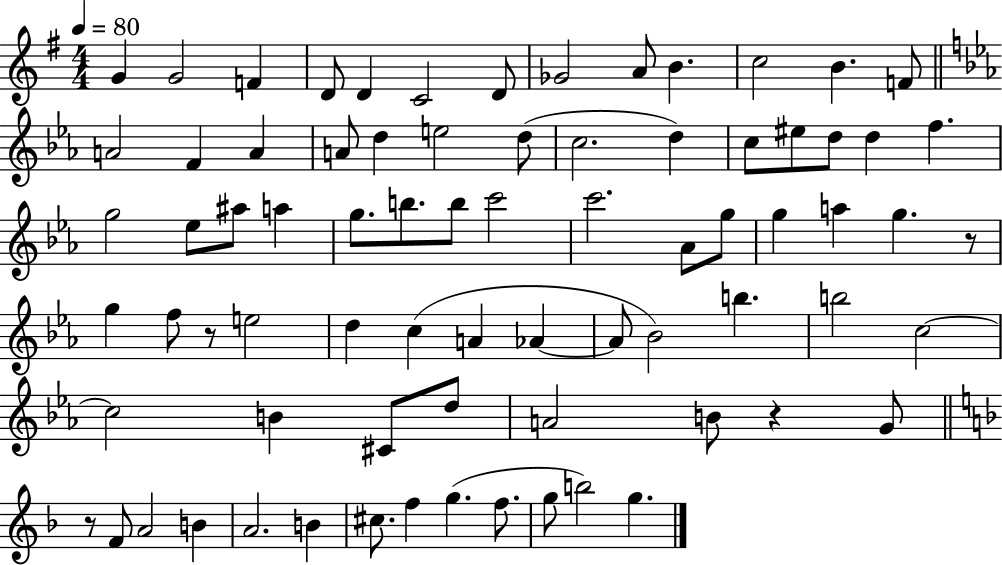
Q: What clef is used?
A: treble